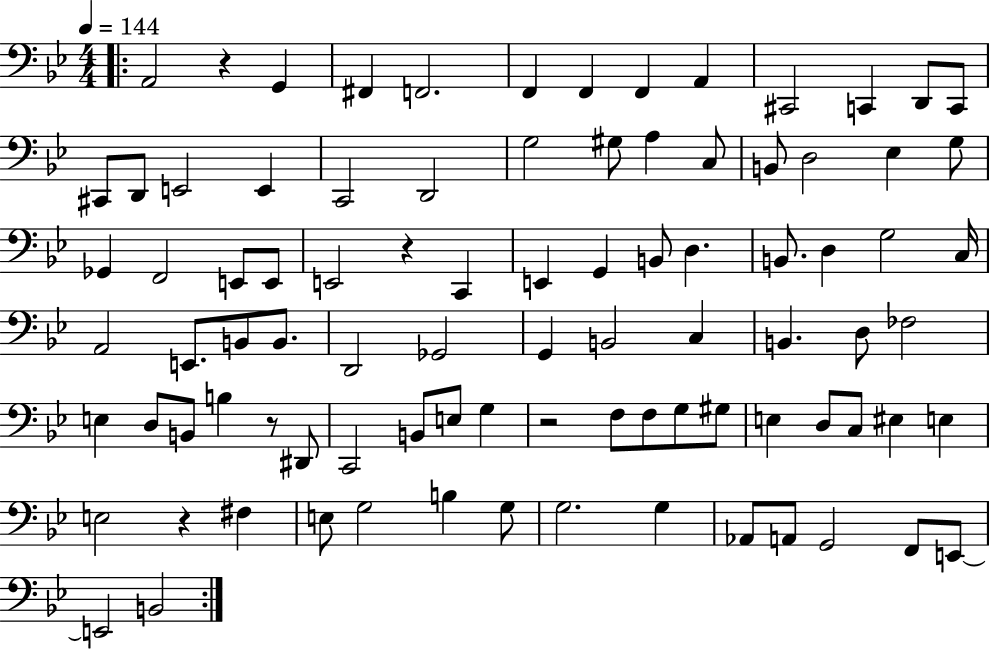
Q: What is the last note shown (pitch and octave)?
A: B2